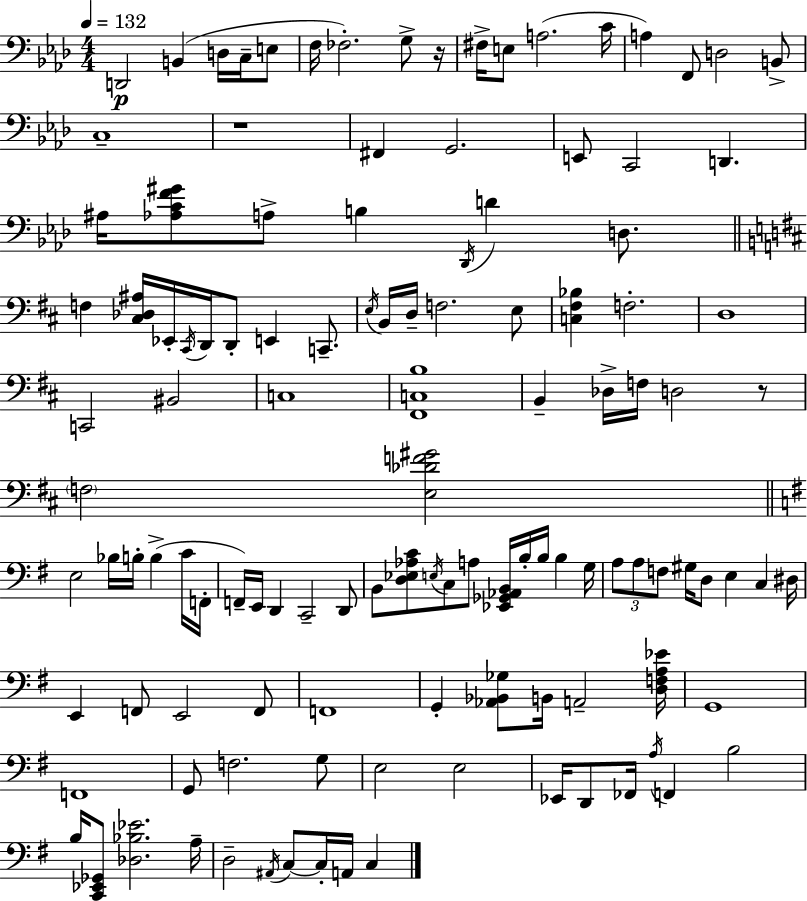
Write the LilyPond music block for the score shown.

{
  \clef bass
  \numericTimeSignature
  \time 4/4
  \key aes \major
  \tempo 4 = 132
  d,2\p b,4( d16 c16-- e8 | f16 fes2.-.) g8-> r16 | fis16-> e8 a2.( c'16 | a4) f,8 d2 b,8-> | \break c1-- | r1 | fis,4 g,2. | e,8 c,2 d,4. | \break ais16 <aes c' f' gis'>8 a8-> b4 \acciaccatura { des,16 } d'4 d8. | \bar "||" \break \key d \major f4 <cis des ais>16 ees,16-. \acciaccatura { cis,16 } d,16 d,8-. e,4 c,8.-- | \acciaccatura { e16 } b,16 d16-- f2. e8 | <c fis bes>4 f2.-. | d1 | \break c,2 bis,2 | c1 | <fis, c b>1 | b,4-- des16-> f16 d2 r8 | \break \parenthesize f2 <e des' f' gis'>2 | \bar "||" \break \key g \major e2 bes16 b16-. b4->( c'16 f,16-. | f,16--) e,16 d,4 c,2-- d,8 | b,8 <d ees aes c'>8 \acciaccatura { e16 } c8 a8 <ees, ges, aes, b,>16 b16-. b16 b4 g16 | \tuplet 3/2 { a8 a8 f8 } gis16 d8 e4 c4 dis16 | \break e,4 f,8 e,2 f,8 | f,1 | g,4-. <aes, bes, ges>8 b,16 a,2-- <d f a ees'>16 | g,1 | \break f,1 | g,8 f2. g8 | e2 e2 | ees,16 d,8 fes,16 \acciaccatura { a16 } f,4 b2 | \break b16 <c, ees, ges,>8 <des bes ees'>2. a16-- | d2-- \acciaccatura { ais,16 } c8~ c16-. a,16 c4 | \bar "|."
}